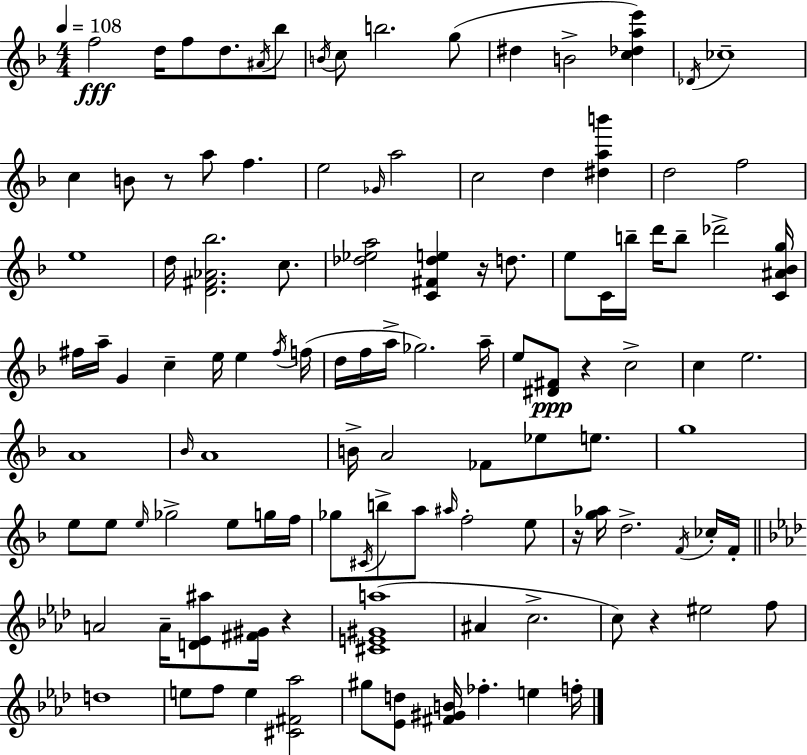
{
  \clef treble
  \numericTimeSignature
  \time 4/4
  \key d \minor
  \tempo 4 = 108
  f''2\fff d''16 f''8 d''8. \acciaccatura { ais'16 } bes''8 | \acciaccatura { b'16 } c''8 b''2. g''8( | dis''4 b'2-> <c'' des'' a'' e'''>4) | \acciaccatura { des'16 } ces''1-- | \break c''4 b'8 r8 a''8 f''4. | e''2 \grace { ges'16 } a''2 | c''2 d''4 <dis'' a'' b'''>4 | d''2 f''2 | \break e''1 | d''16 <d' fis' aes' bes''>2. c''8. | <des'' ees'' a''>2 <c' fis' des'' e''>4 r16 d''8. | e''8 c'16 b''16-- d'''16 b''8-- des'''2-> <c' ais' bes' g''>16 | \break fis''16 a''16-- g'4 c''4-- e''16 e''4 \acciaccatura { fis''16 } f''16( | d''16 f''16 a''16-> ges''2.) a''16-- | e''8 <dis' fis'>8\ppp r4 c''2-> | c''4 e''2. | \break a'1 | \grace { bes'16 } a'1 | b'16-> a'2 fes'8 ees''8 e''8. | g''1 | \break e''8 e''8 \grace { e''16 } ges''2-> e''8 g''16 f''16 | ges''8 \acciaccatura { cis'16 } b''8-> a''8 \grace { ais''16 } f''2-. e''8 | r16 <g'' aes''>16 d''2.-> \acciaccatura { f'16 } ces''16-. f'16-. | \bar "||" \break \key aes \major a'2 a'16-- <d' ees' ais''>8 <fis' gis'>16 r4 | <cis' e' gis' a''>1( | ais'4 c''2.-> | c''8) r4 eis''2 f''8 | \break d''1 | e''8 f''8 e''4 <cis' fis' aes''>2 | gis''8 <ees' d''>8 <fis' gis' b'>16 fes''4.-. e''4 f''16-. | \bar "|."
}